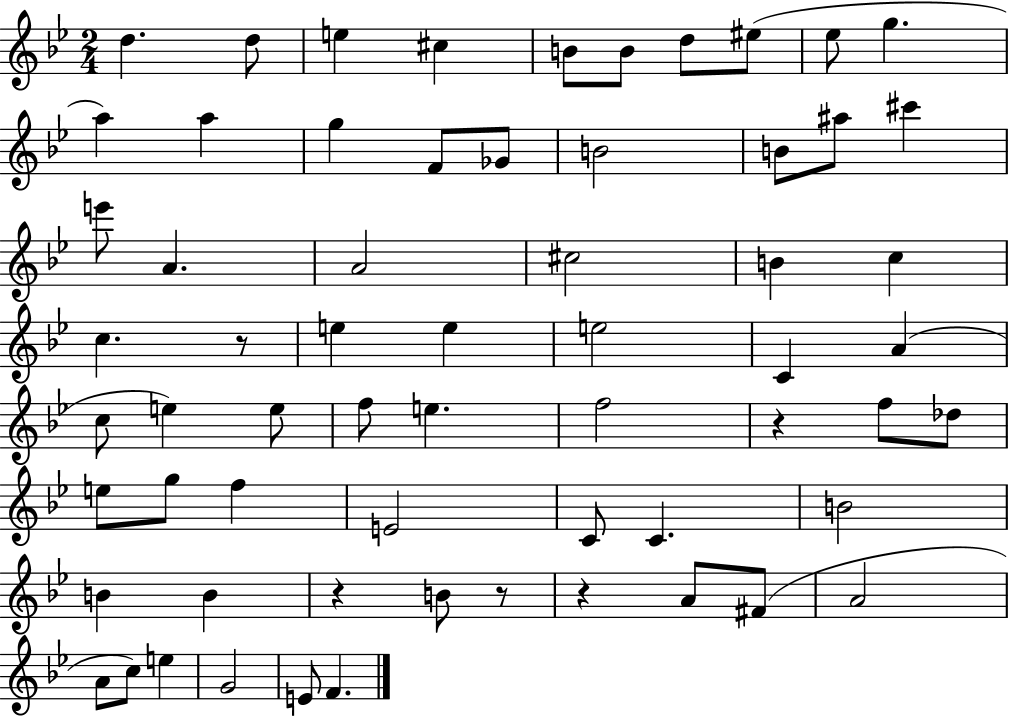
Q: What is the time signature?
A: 2/4